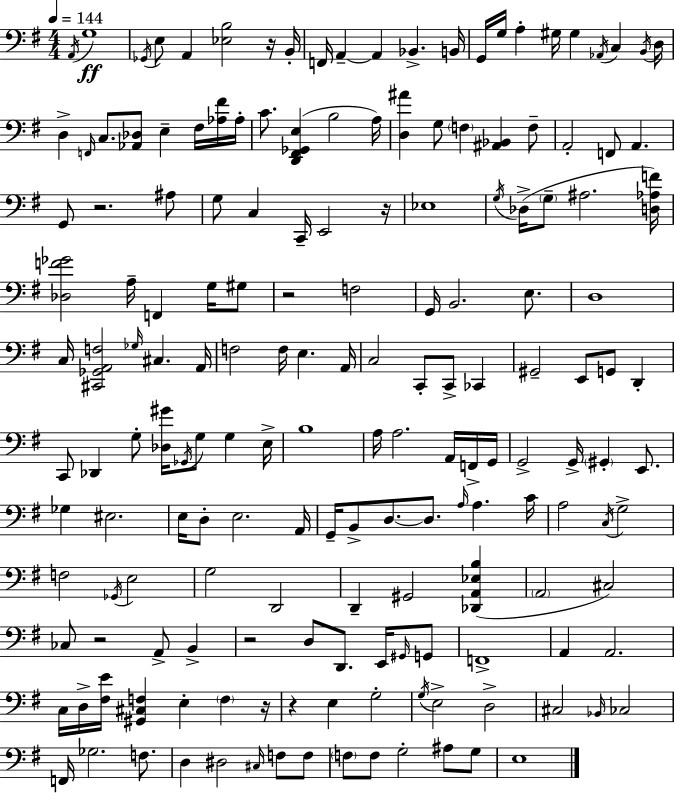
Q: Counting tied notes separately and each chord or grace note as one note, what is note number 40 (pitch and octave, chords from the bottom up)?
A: F2